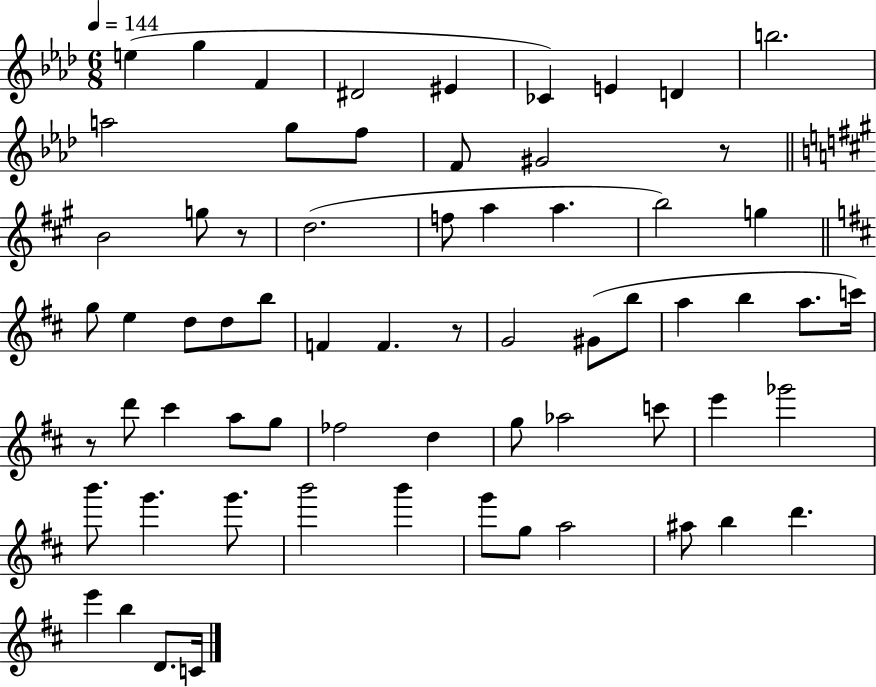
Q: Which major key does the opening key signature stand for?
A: Ab major